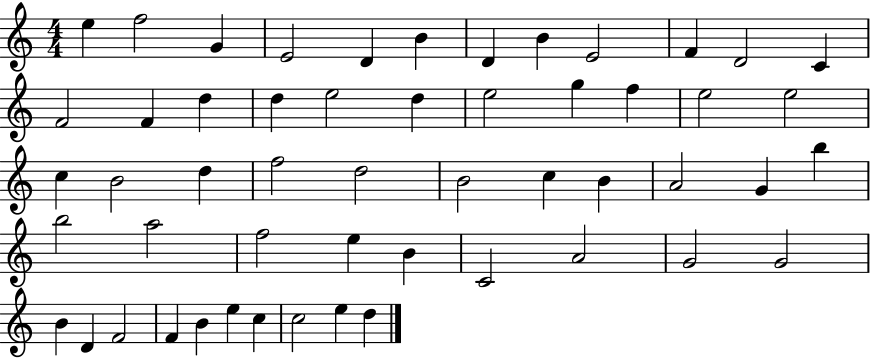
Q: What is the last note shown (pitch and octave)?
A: D5